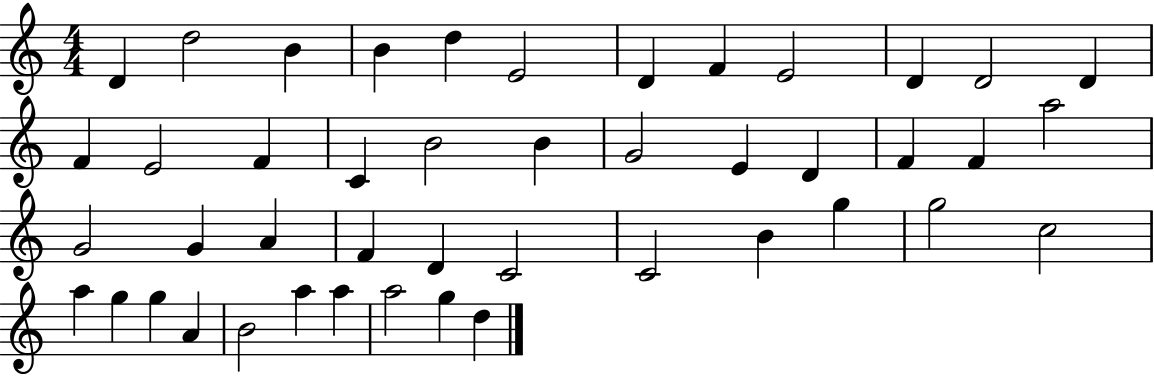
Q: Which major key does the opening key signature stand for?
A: C major